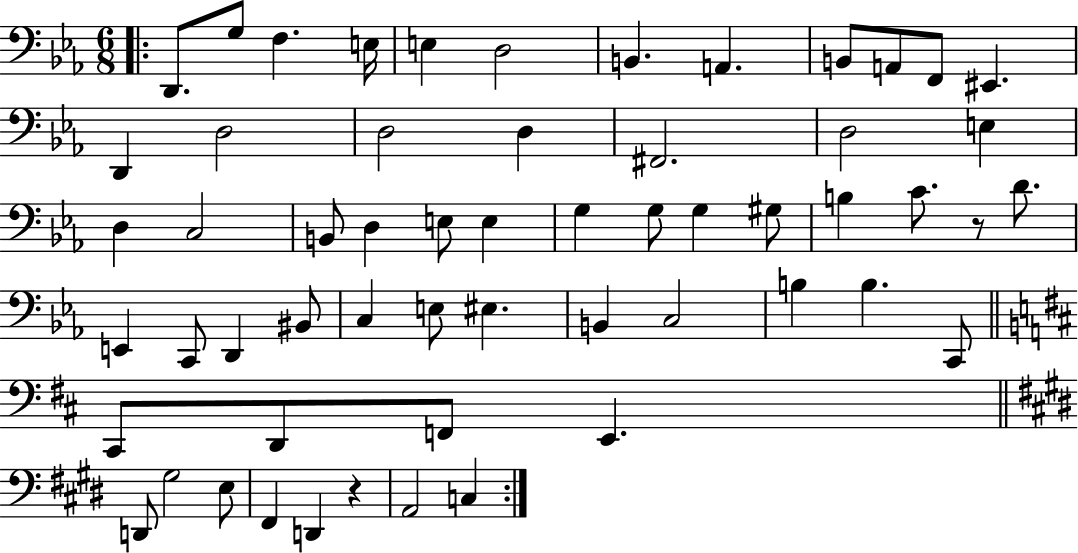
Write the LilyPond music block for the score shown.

{
  \clef bass
  \numericTimeSignature
  \time 6/8
  \key ees \major
  \repeat volta 2 { \bar ".|:" d,8. g8 f4. e16 | e4 d2 | b,4. a,4. | b,8 a,8 f,8 eis,4. | \break d,4 d2 | d2 d4 | fis,2. | d2 e4 | \break d4 c2 | b,8 d4 e8 e4 | g4 g8 g4 gis8 | b4 c'8. r8 d'8. | \break e,4 c,8 d,4 bis,8 | c4 e8 eis4. | b,4 c2 | b4 b4. c,8 | \break \bar "||" \break \key d \major cis,8 d,8 f,8 e,4. | \bar "||" \break \key e \major d,8 gis2 e8 | fis,4 d,4 r4 | a,2 c4 | }
}